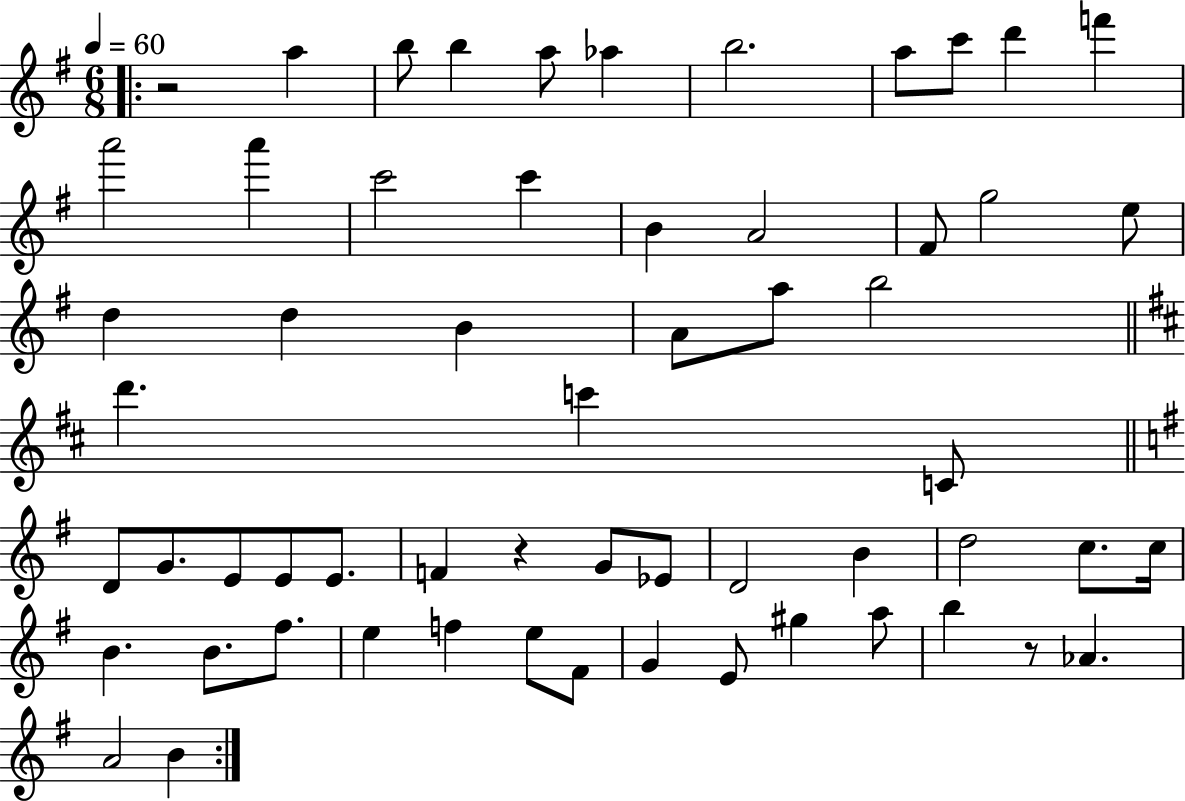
R/h A5/q B5/e B5/q A5/e Ab5/q B5/h. A5/e C6/e D6/q F6/q A6/h A6/q C6/h C6/q B4/q A4/h F#4/e G5/h E5/e D5/q D5/q B4/q A4/e A5/e B5/h D6/q. C6/q C4/e D4/e G4/e. E4/e E4/e E4/e. F4/q R/q G4/e Eb4/e D4/h B4/q D5/h C5/e. C5/s B4/q. B4/e. F#5/e. E5/q F5/q E5/e F#4/e G4/q E4/e G#5/q A5/e B5/q R/e Ab4/q. A4/h B4/q